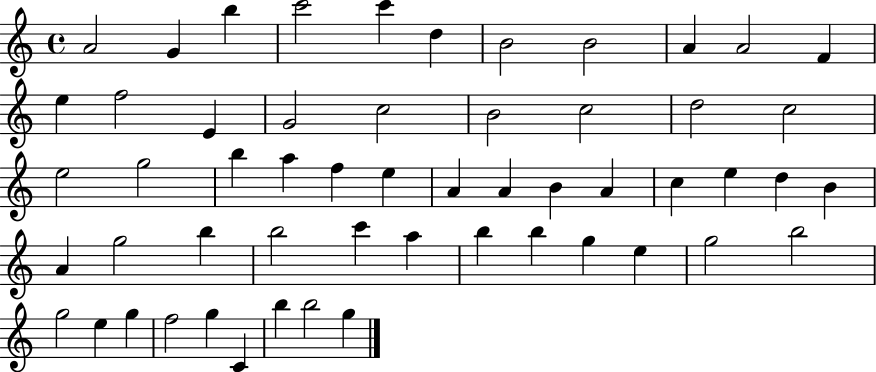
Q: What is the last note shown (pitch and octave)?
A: G5